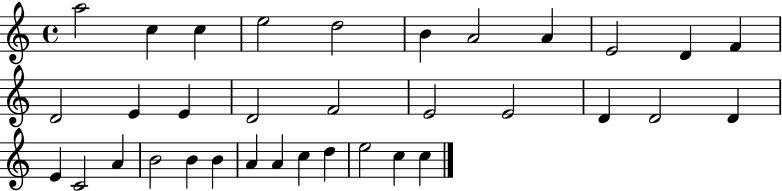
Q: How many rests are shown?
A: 0